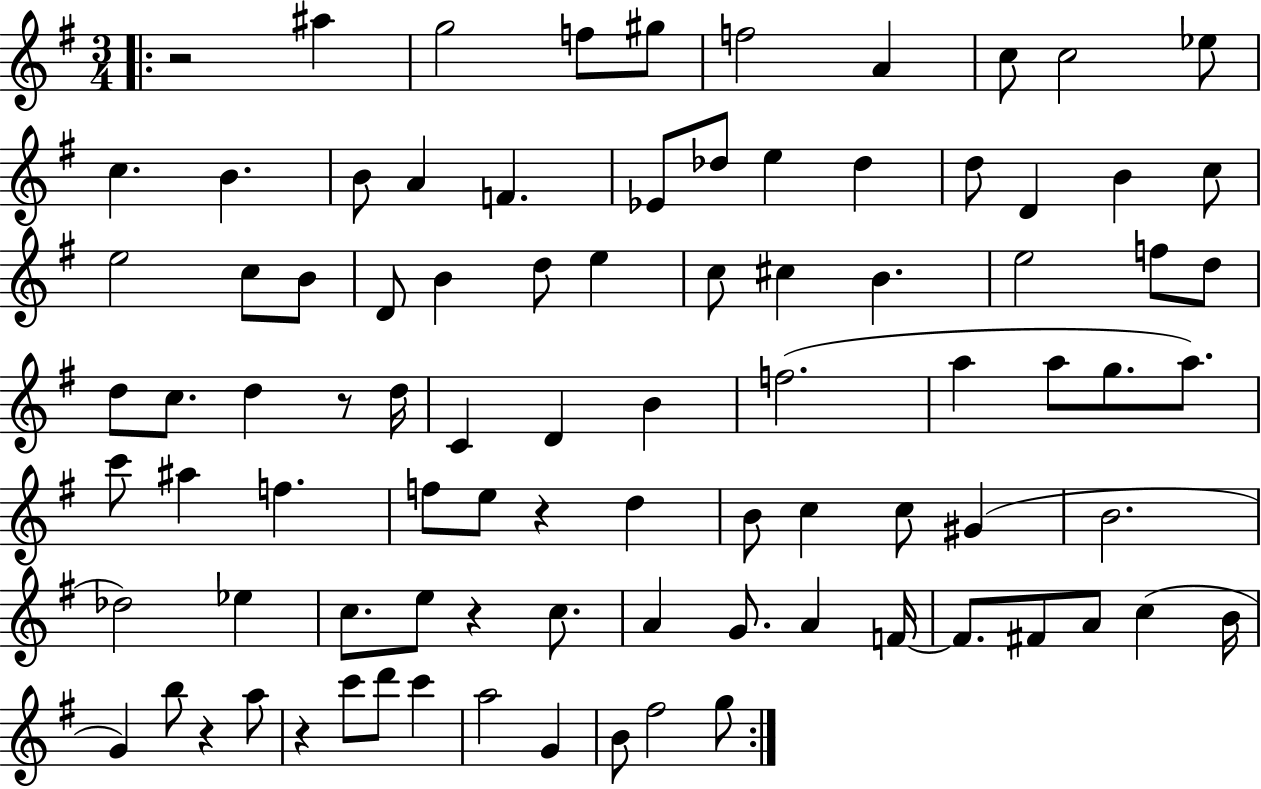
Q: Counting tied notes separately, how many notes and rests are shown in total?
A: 89